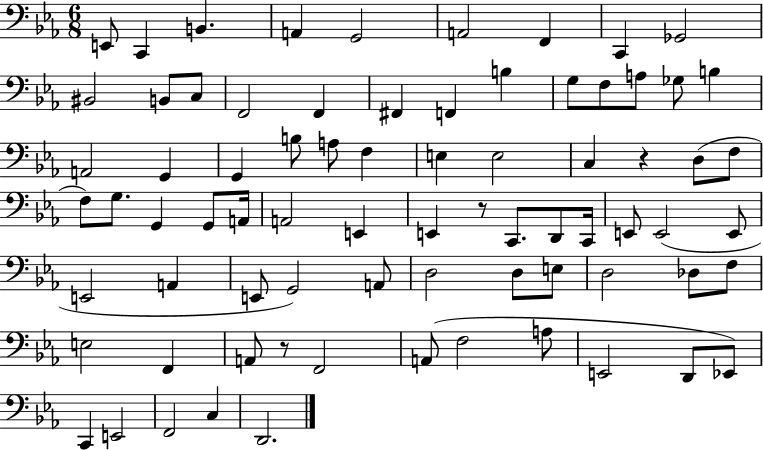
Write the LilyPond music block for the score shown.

{
  \clef bass
  \numericTimeSignature
  \time 6/8
  \key ees \major
  e,8 c,4 b,4. | a,4 g,2 | a,2 f,4 | c,4 ges,2 | \break bis,2 b,8 c8 | f,2 f,4 | fis,4 f,4 b4 | g8 f8 a8 ges8 b4 | \break a,2 g,4 | g,4 b8 a8 f4 | e4 e2 | c4 r4 d8( f8 | \break f8) g8. g,4 g,8 a,16 | a,2 e,4 | e,4 r8 c,8. d,8 c,16 | e,8 e,2( e,8 | \break e,2 a,4 | e,8 g,2) a,8 | d2 d8 e8 | d2 des8 f8 | \break e2 f,4 | a,8 r8 f,2 | a,8( f2 a8 | e,2 d,8 ees,8) | \break c,4 e,2 | f,2 c4 | d,2. | \bar "|."
}